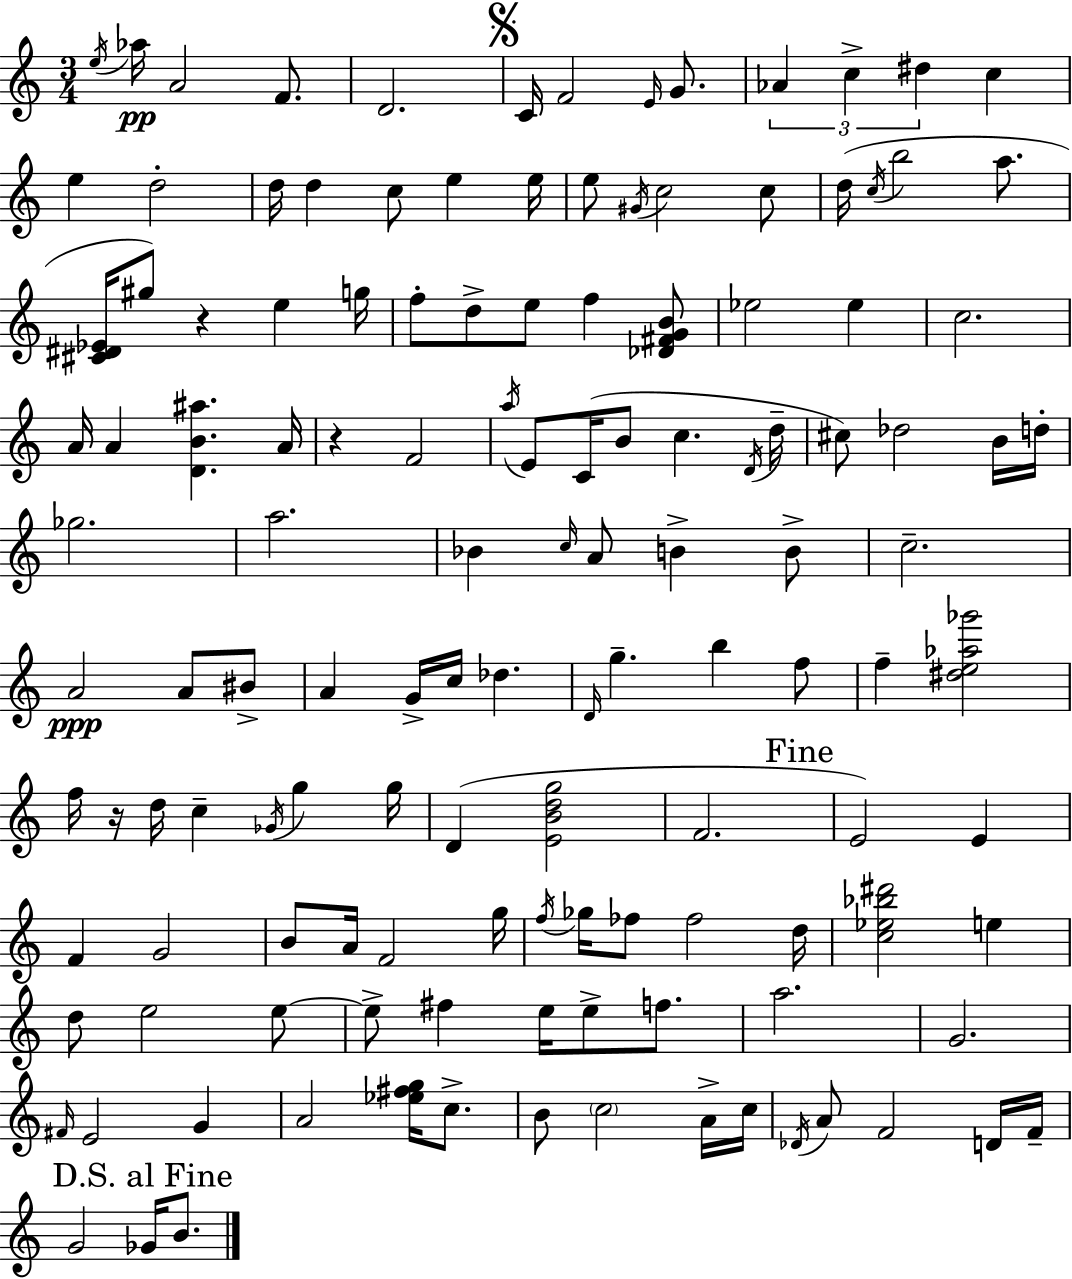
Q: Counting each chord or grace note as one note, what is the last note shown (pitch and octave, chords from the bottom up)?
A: B4